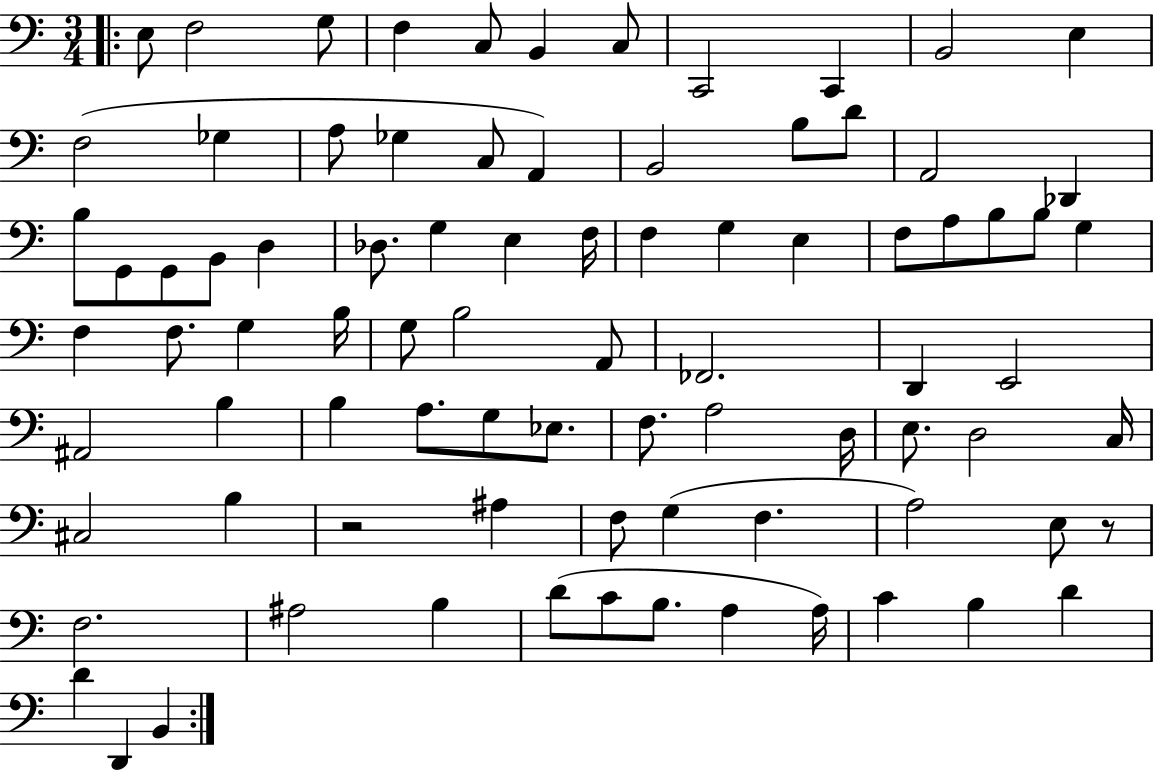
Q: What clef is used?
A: bass